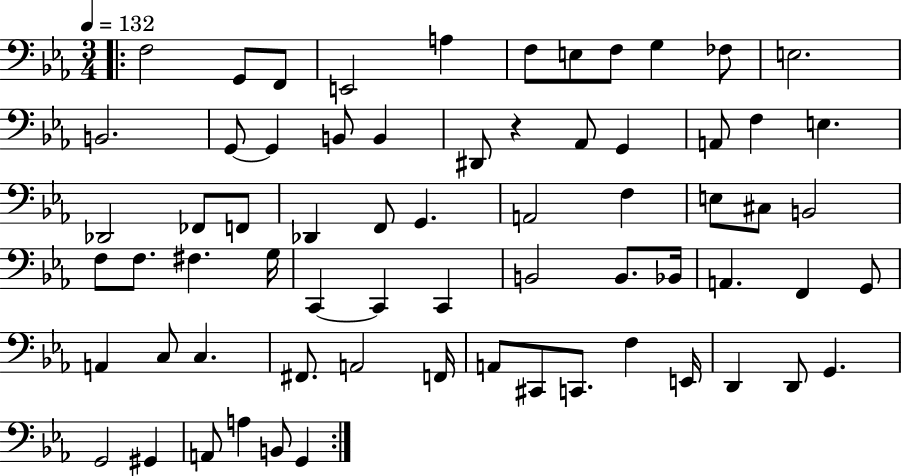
X:1
T:
M:3/4
L:1/8
Q:1/4=132
K:Eb clef=bass
|: F,4 G,, F,, | =E,,4 =A,2 | F, =E, F, G,2 _F, | =E,6 |
=B,,6 | G,,- G,,2 =B,, =B,,2 | ^D,, z2 A,, G,,2 | =A,, F,2 =E,3 |
_D,,4 _F,, =F,, | _D,,2 F,, G,,3 | =A,,4 F,2 | =E, ^C, =B,,4 |
F, F,3/2 ^F,3 G,/2 | C,,2- C,,2 C,,2 | =B,,4 =B,,3/2 _B,,/2 | =A,,3 F,,2 G,, |
=A,,2 C, C,3 | ^F,,3/2 =A,,4 =F,,/2 | =A,, ^C,, =C,,3/2 F,2 =E,,/2 | D,,2 D,, G,,3 |
G,,4 ^G,,2 | =A,, =A,2 =B,, G,,2 :|